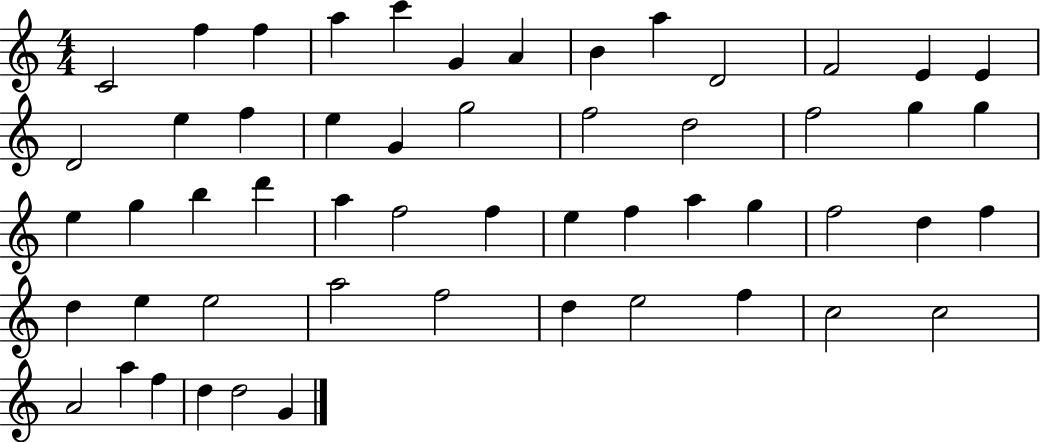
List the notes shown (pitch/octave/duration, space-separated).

C4/h F5/q F5/q A5/q C6/q G4/q A4/q B4/q A5/q D4/h F4/h E4/q E4/q D4/h E5/q F5/q E5/q G4/q G5/h F5/h D5/h F5/h G5/q G5/q E5/q G5/q B5/q D6/q A5/q F5/h F5/q E5/q F5/q A5/q G5/q F5/h D5/q F5/q D5/q E5/q E5/h A5/h F5/h D5/q E5/h F5/q C5/h C5/h A4/h A5/q F5/q D5/q D5/h G4/q